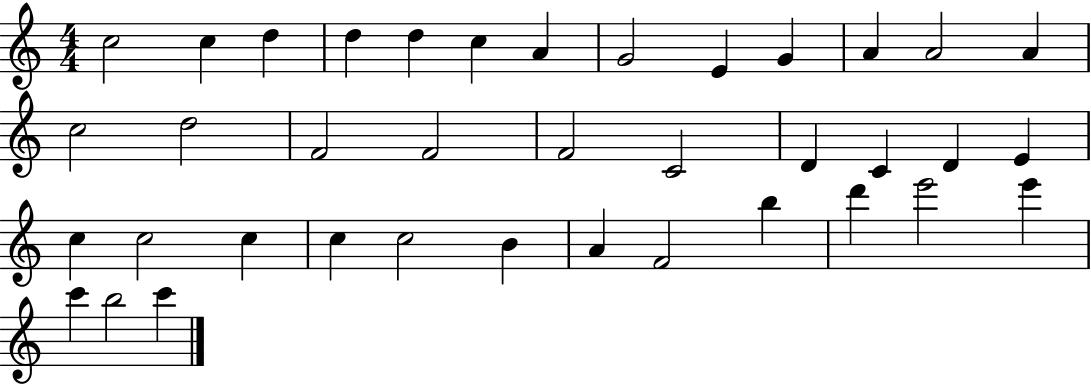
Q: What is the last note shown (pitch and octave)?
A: C6